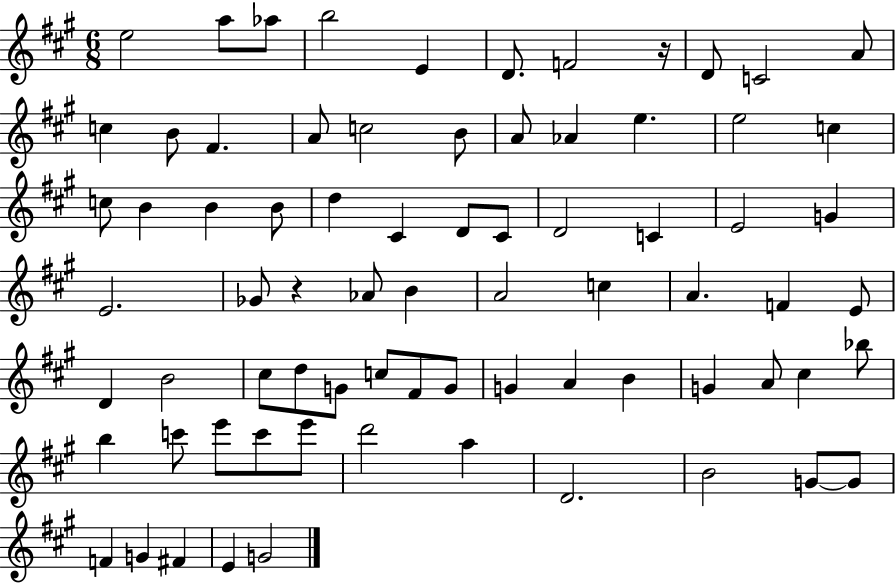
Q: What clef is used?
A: treble